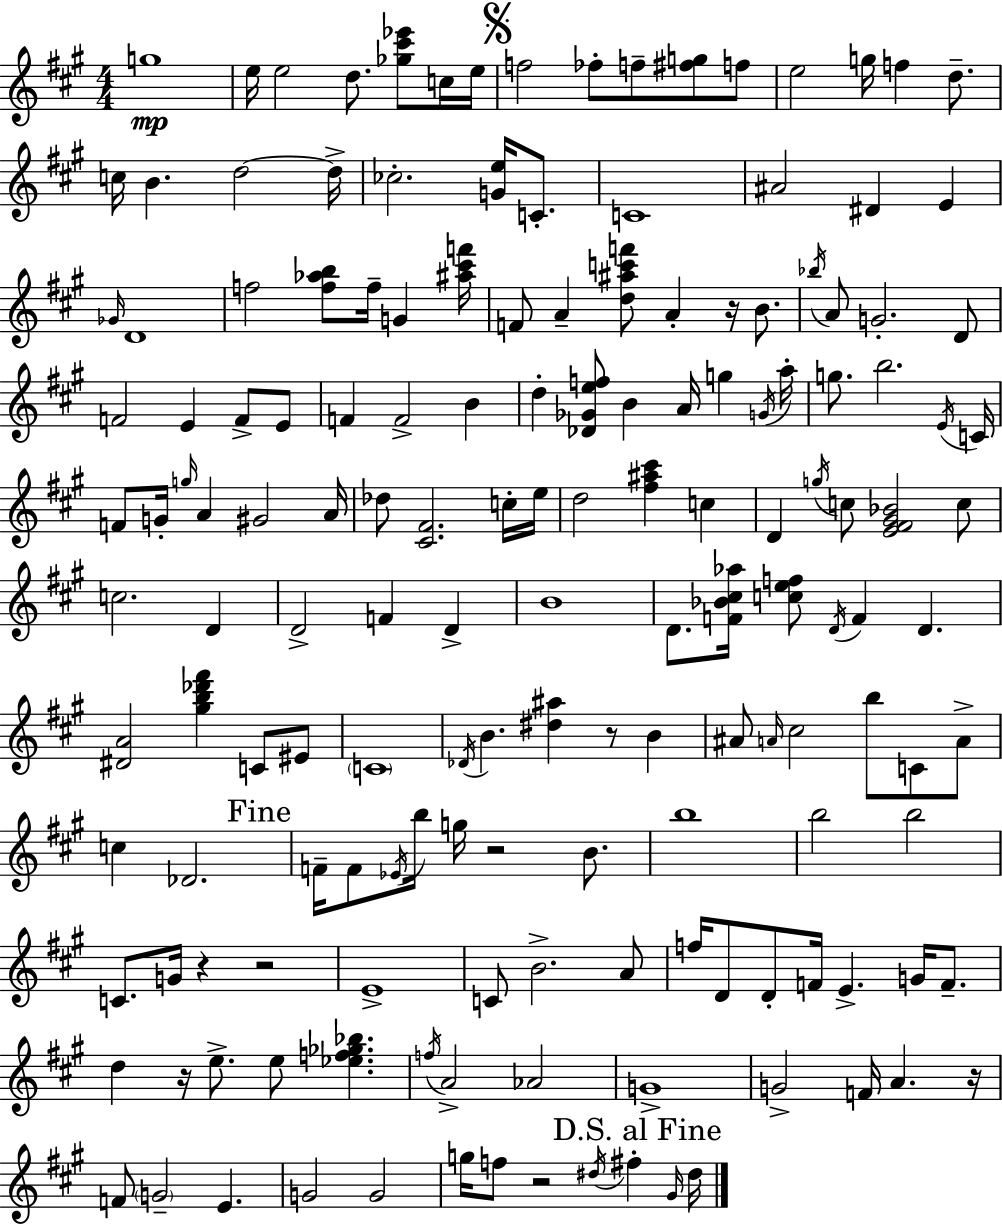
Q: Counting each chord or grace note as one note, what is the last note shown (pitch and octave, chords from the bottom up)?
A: D#5